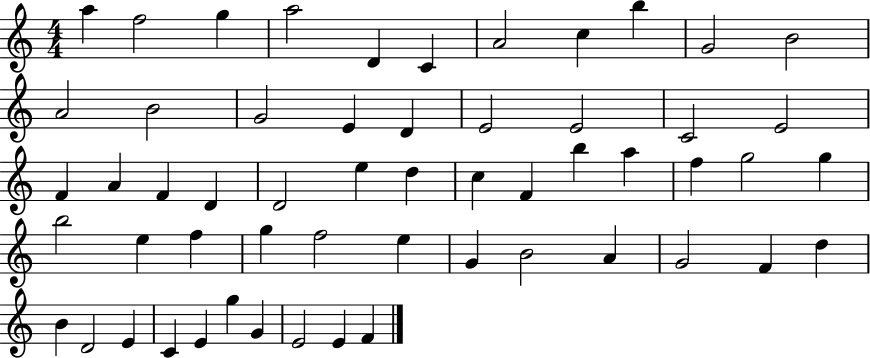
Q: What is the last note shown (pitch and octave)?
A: F4